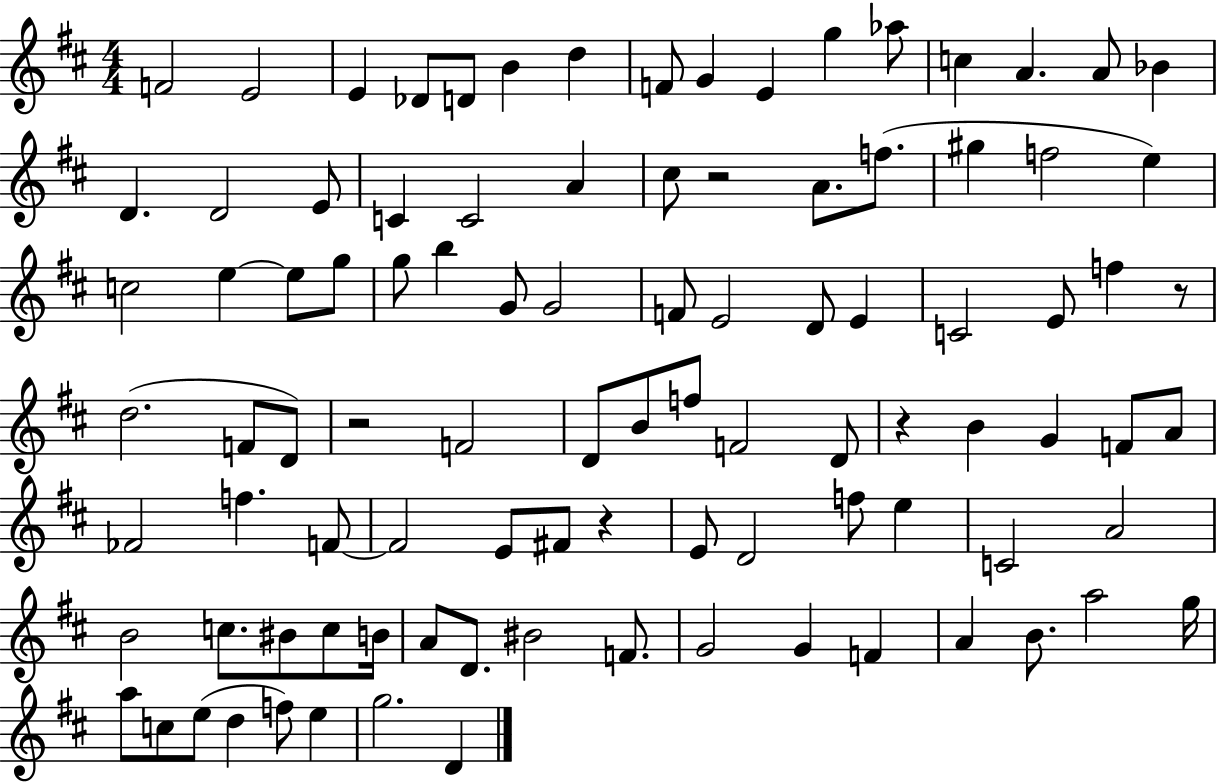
{
  \clef treble
  \numericTimeSignature
  \time 4/4
  \key d \major
  f'2 e'2 | e'4 des'8 d'8 b'4 d''4 | f'8 g'4 e'4 g''4 aes''8 | c''4 a'4. a'8 bes'4 | \break d'4. d'2 e'8 | c'4 c'2 a'4 | cis''8 r2 a'8. f''8.( | gis''4 f''2 e''4) | \break c''2 e''4~ e''8 g''8 | g''8 b''4 g'8 g'2 | f'8 e'2 d'8 e'4 | c'2 e'8 f''4 r8 | \break d''2.( f'8 d'8) | r2 f'2 | d'8 b'8 f''8 f'2 d'8 | r4 b'4 g'4 f'8 a'8 | \break fes'2 f''4. f'8~ | f'2 e'8 fis'8 r4 | e'8 d'2 f''8 e''4 | c'2 a'2 | \break b'2 c''8. bis'8 c''8 b'16 | a'8 d'8. bis'2 f'8. | g'2 g'4 f'4 | a'4 b'8. a''2 g''16 | \break a''8 c''8 e''8( d''4 f''8) e''4 | g''2. d'4 | \bar "|."
}